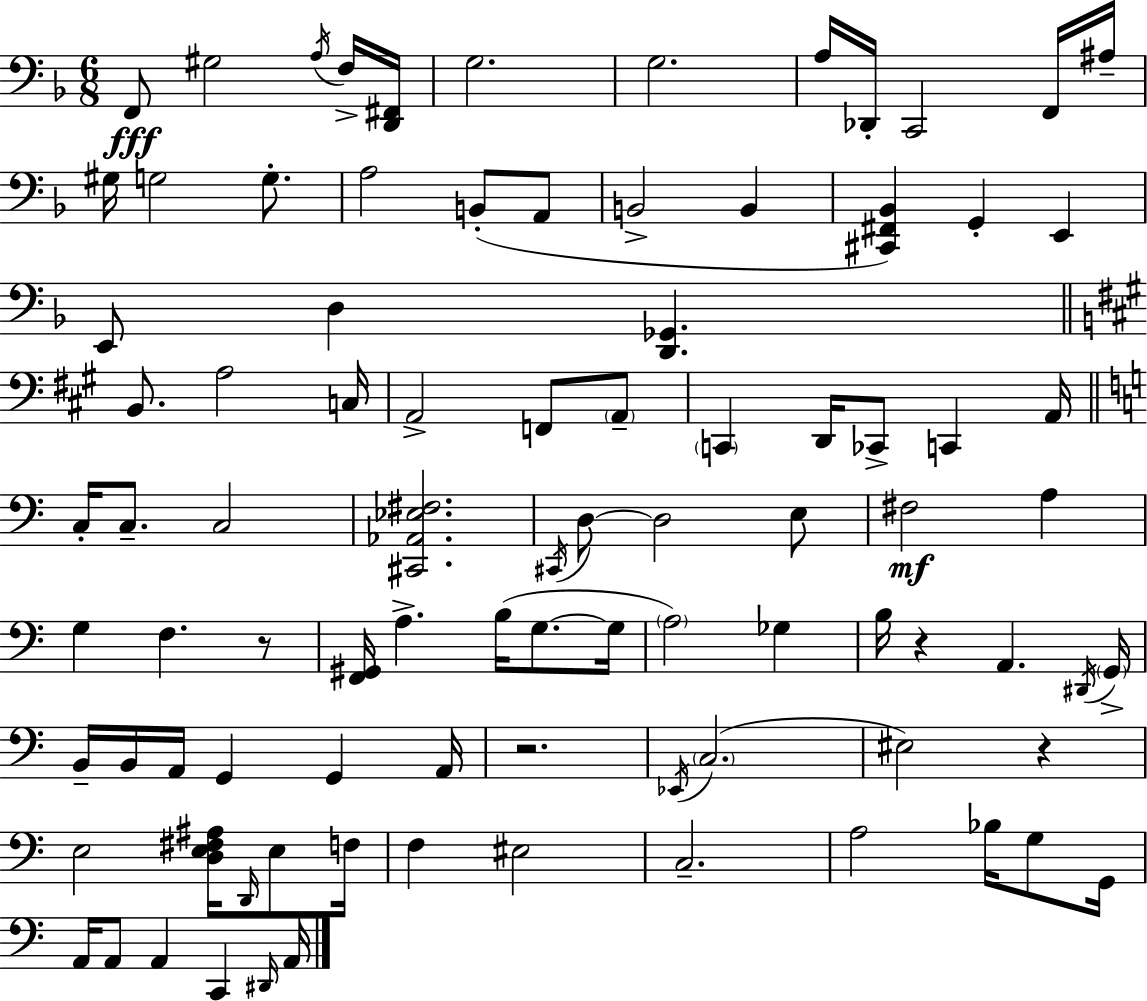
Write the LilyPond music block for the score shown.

{
  \clef bass
  \numericTimeSignature
  \time 6/8
  \key f \major
  f,8\fff gis2 \acciaccatura { a16 } f16-> <d, fis,>16 | g2. | g2. | a16 des,16-. c,2 f,16 ais16-- | \break gis16 g2 g8.-. | a2 b,8-.( a,8 | b,2-> b,4 | <cis, fis, bes,>4) g,4-. e,4 | \break e,8 d4 <d, ges,>4. | \bar "||" \break \key a \major b,8. a2 c16 | a,2-> f,8 \parenthesize a,8-- | \parenthesize c,4 d,16 ces,8-> c,4 a,16 | \bar "||" \break \key c \major c16-. c8.-- c2 | <cis, aes, ees fis>2. | \acciaccatura { cis,16 } d8~ d2 e8 | fis2\mf a4 | \break g4 f4. r8 | <f, gis,>16 a4.-> b16( g8.~ g16 | \parenthesize a2) ges4 | b16 r4 a,4. \acciaccatura { dis,16 } \parenthesize g,16-> | \break b,16-- b,16 a,16 g,4 g,4 a,16 | r2. | \acciaccatura { ees,16 }( \parenthesize c2. | eis2) r4 | \break e2 <d e fis ais>16 \grace { d,16 } e8 f16 | f4 eis2 | c2.-- | a2 bes16 g8 g,16 | \break a,16 a,8 a,4 c,4 \grace { dis,16 } a,16 | \bar "|."
}